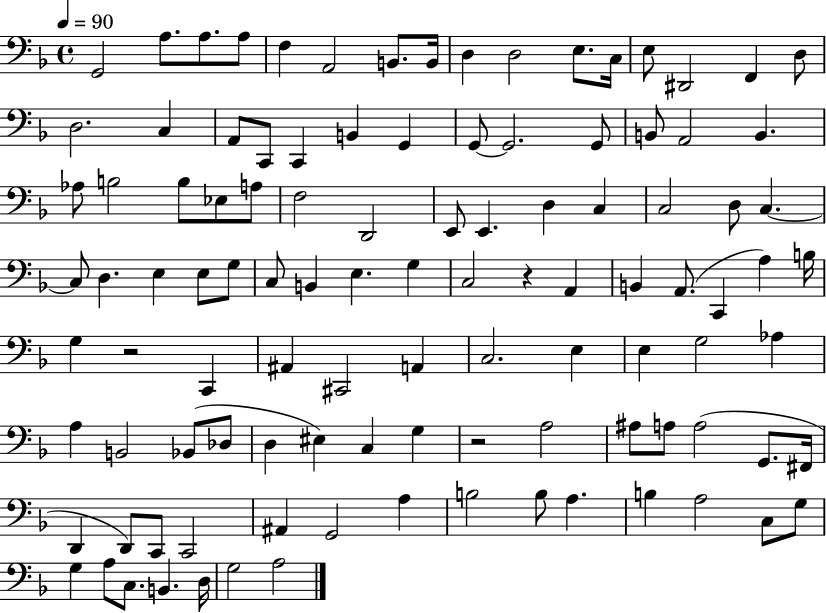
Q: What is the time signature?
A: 4/4